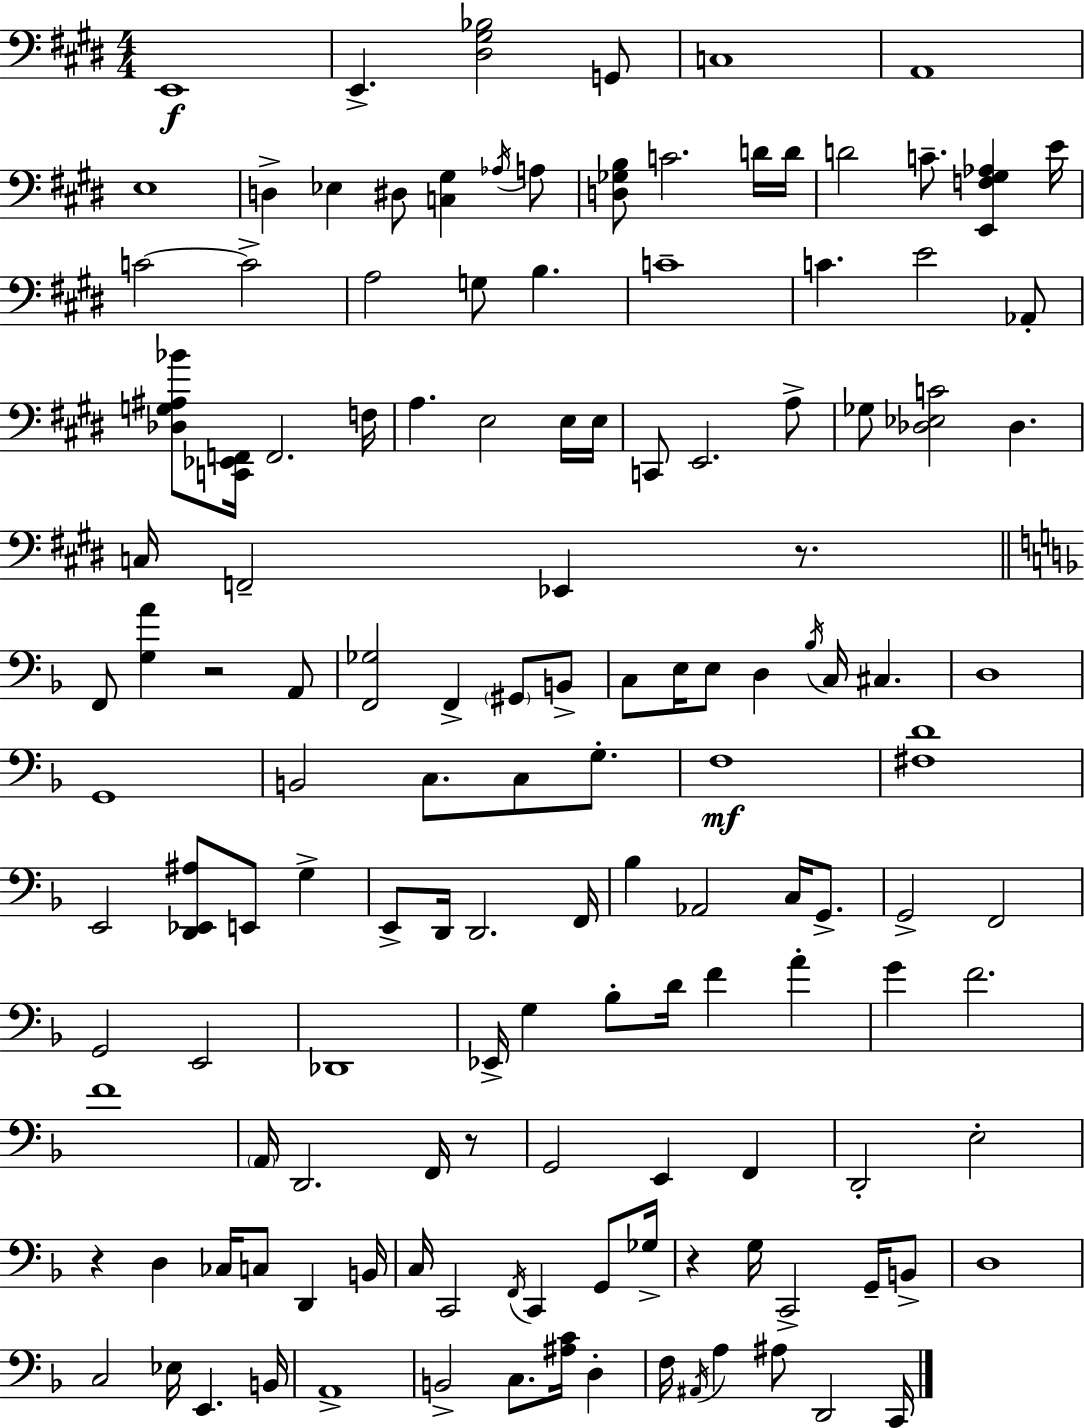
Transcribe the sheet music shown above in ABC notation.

X:1
T:
M:4/4
L:1/8
K:E clef=bass
!f!E,,8 | !accent!E,,3 [D,G,_B,]4 =G,, | =C,8 | A,,8 |
E,8 | !accent!=D,2 _E,2 ^D, [=C,G,]2 {/_A,/2} =A, | [=D,_G,B,] =C6 =D/2 =D/2 | =D4 !tenuto!=C3/2 [E,,=F,G,_A,]2 E/2 |
=C4- !accent!=C4 | A,4 =G, B,3 | !tenuto!=C8 | =C3 E4 ._A,, |
[_D,=G,^A,_B] [=C,,_E,,=F,,]/2 =F,,6 =F,/2 | A,3 E,4 E,/2 E,/2 | =C,, E,,6 !accent!A, | _G, [_D,_E,=C]4 _D,3 |
=C,/2 !tenuto!=F,,4 _E,,2 z3/2 ||
K:F clef=bass
F,, [G,A]2 z4 A,, | [F,,_G,]4 !accent!F,,2 ^G,, !accent!=B,, | C, E,/2 E, D,2 {/B,/2} C,/2 ^C,3 | D,8 |
G,,8 | =B,,4 C,3/2 C, .G,3/2 | !mf!F,8 | [^F,D]8 |
E,,4 [D,,_E,,^A,] =E,, !accent!G,2 | !accent!E,, D,,/2 D,,6 F,,/2 | B,2 _A,,4 C,/2 !accent!G,,3/2 | !accent!G,,4 F,,4 |
G,,4 E,,4 | _D,,8 | !accent!_E,,/2 G,2 .B, D/2 F2 .A2 | G2 F6 |
F8 | A,,/2 D,,6 F,,/2 z | G,,4 E,,2 F,,2 | .D,,4 .E,4 |
z2 D,2 _C,/2 =C, D,,2 =B,,/2 | C,/2 C,,4 {/F,,/2} C,,2 G,, !accent!_G,/2 | z2 G,/2 !accent!C,,4 !tenuto!G,,/2 !accent!=B,, | D,8 |
C,4 _E,/2 =E,,3 =B,,/2 | !accent!A,,8 | !accent!=B,,4 C,3/2 [^A,C]/2 .D,2 | F,/2 {/^A,,/2} =A,2 ^A, D,,4 C,,/2 |]